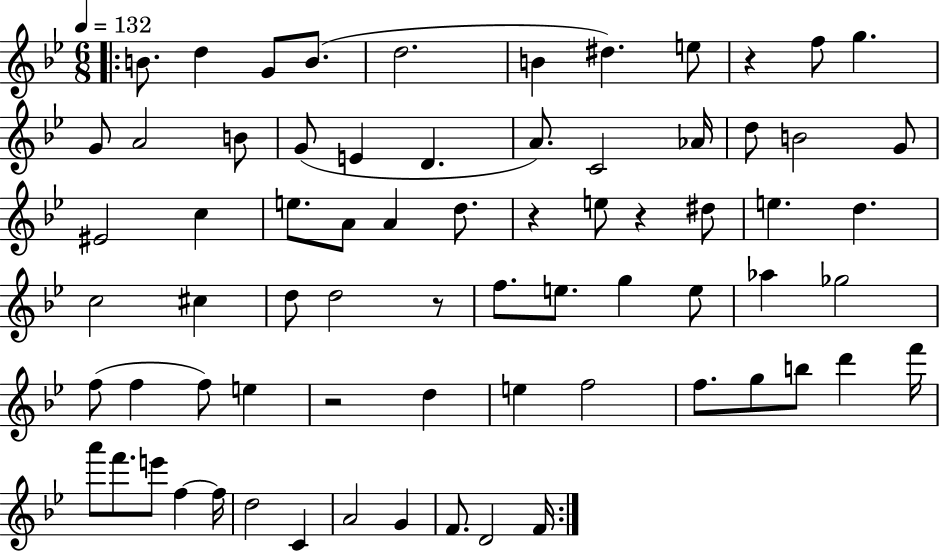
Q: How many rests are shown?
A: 5